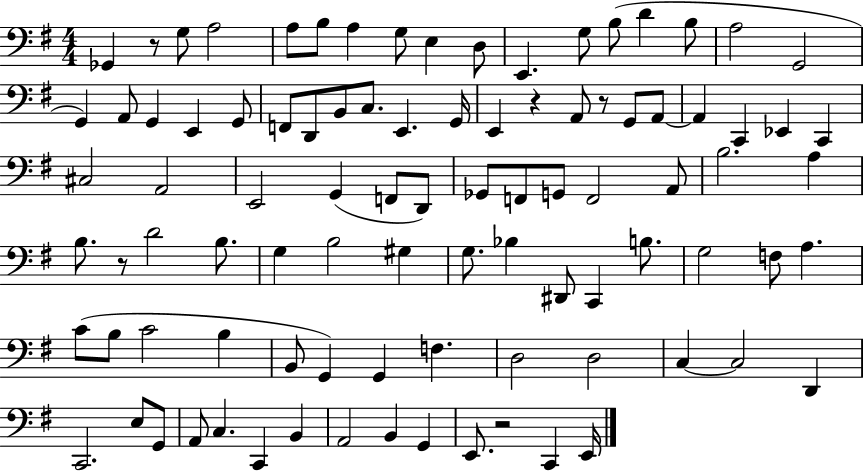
Gb2/q R/e G3/e A3/h A3/e B3/e A3/q G3/e E3/q D3/e E2/q. G3/e B3/e D4/q B3/e A3/h G2/h G2/q A2/e G2/q E2/q G2/e F2/e D2/e B2/e C3/e. E2/q. G2/s E2/q R/q A2/e R/e G2/e A2/e A2/q C2/q Eb2/q C2/q C#3/h A2/h E2/h G2/q F2/e D2/e Gb2/e F2/e G2/e F2/h A2/e B3/h. A3/q B3/e. R/e D4/h B3/e. G3/q B3/h G#3/q G3/e. Bb3/q D#2/e C2/q B3/e. G3/h F3/e A3/q. C4/e B3/e C4/h B3/q B2/e G2/q G2/q F3/q. D3/h D3/h C3/q C3/h D2/q C2/h. E3/e G2/e A2/e C3/q. C2/q B2/q A2/h B2/q G2/q E2/e. R/h C2/q E2/s